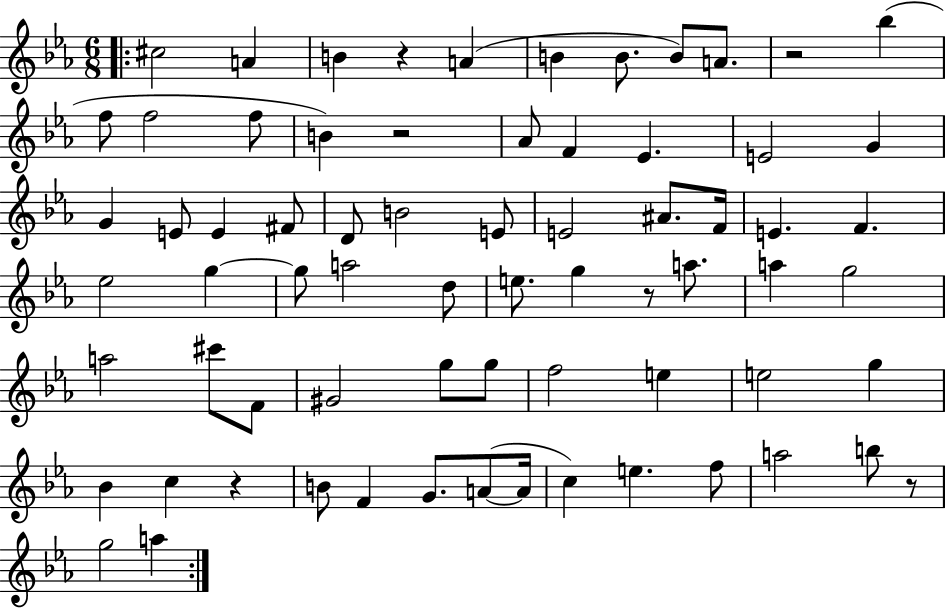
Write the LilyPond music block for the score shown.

{
  \clef treble
  \numericTimeSignature
  \time 6/8
  \key ees \major
  \repeat volta 2 { \bar ".|:" cis''2 a'4 | b'4 r4 a'4( | b'4 b'8. b'8) a'8. | r2 bes''4( | \break f''8 f''2 f''8 | b'4) r2 | aes'8 f'4 ees'4. | e'2 g'4 | \break g'4 e'8 e'4 fis'8 | d'8 b'2 e'8 | e'2 ais'8. f'16 | e'4. f'4. | \break ees''2 g''4~ | g''8 a''2 d''8 | e''8. g''4 r8 a''8. | a''4 g''2 | \break a''2 cis'''8 f'8 | gis'2 g''8 g''8 | f''2 e''4 | e''2 g''4 | \break bes'4 c''4 r4 | b'8 f'4 g'8. a'8~( a'16 | c''4) e''4. f''8 | a''2 b''8 r8 | \break g''2 a''4 | }
}